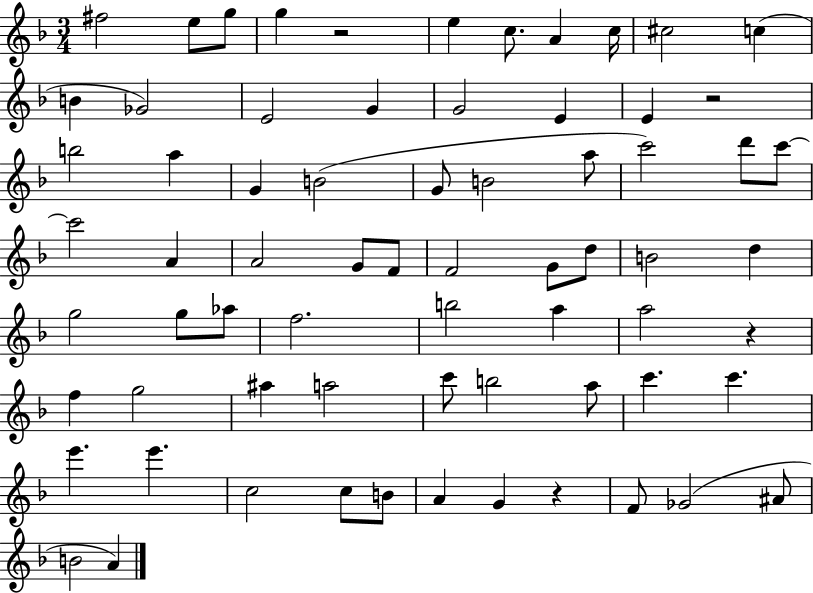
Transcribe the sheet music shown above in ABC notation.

X:1
T:
M:3/4
L:1/8
K:F
^f4 e g | g2 z4 | e2 c3/2 A2 c/2 | ^c4 (=c2 |
=B2 _G4) | E4 G2 | G4 E2 | E2 z4 |
=b4 a2 | G2 (=B4 | G =B4 a | c'4) d' c'- |
c'4 A2 | A4 G F | F4 G d | =B4 d2 |
g4 g _a | f6 | =b4 a2 | a4 z2 |
f2 g4 | ^a2 =a4 | c' =b4 a | c'3 c'3 |
e'3 e'3 | c4 c =B | A2 G2 z2 | F (_G4 ^A |
=B4 A2) |]